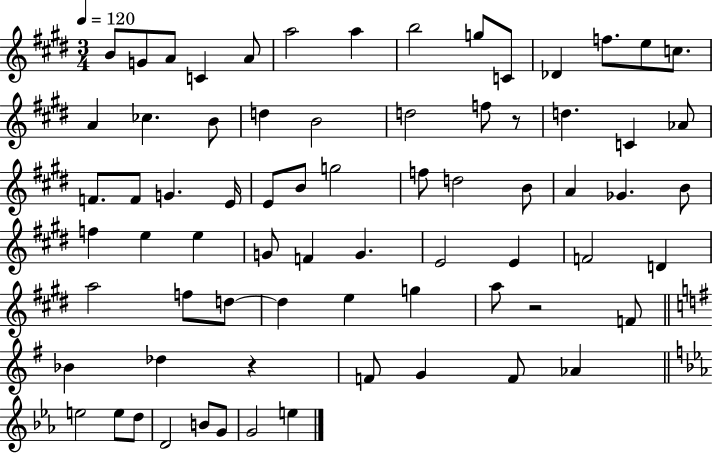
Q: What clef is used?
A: treble